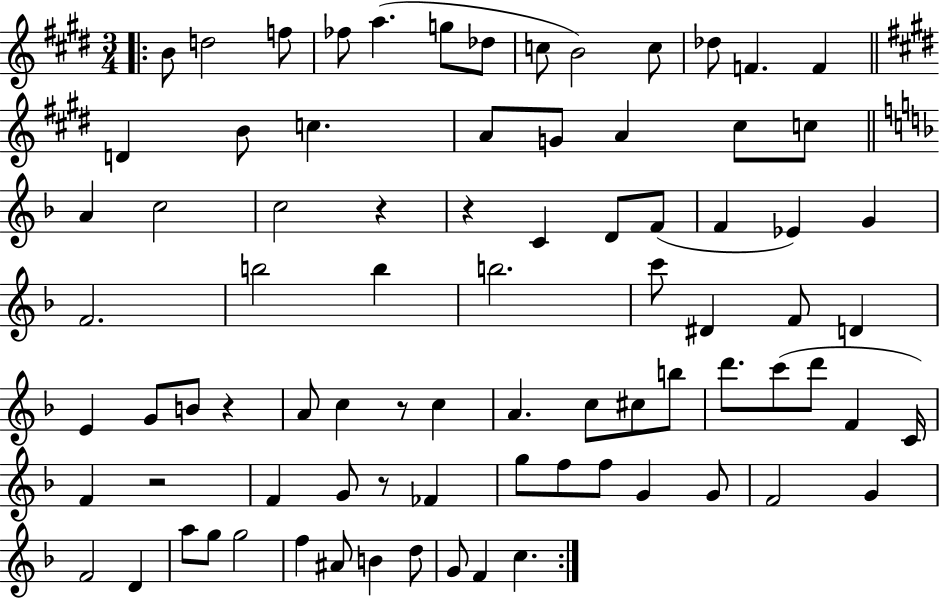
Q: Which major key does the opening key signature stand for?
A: E major